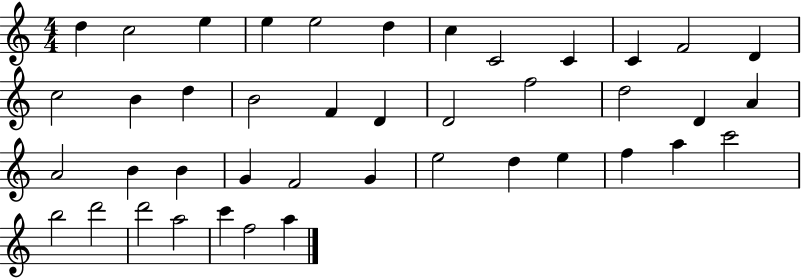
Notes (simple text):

D5/q C5/h E5/q E5/q E5/h D5/q C5/q C4/h C4/q C4/q F4/h D4/q C5/h B4/q D5/q B4/h F4/q D4/q D4/h F5/h D5/h D4/q A4/q A4/h B4/q B4/q G4/q F4/h G4/q E5/h D5/q E5/q F5/q A5/q C6/h B5/h D6/h D6/h A5/h C6/q F5/h A5/q